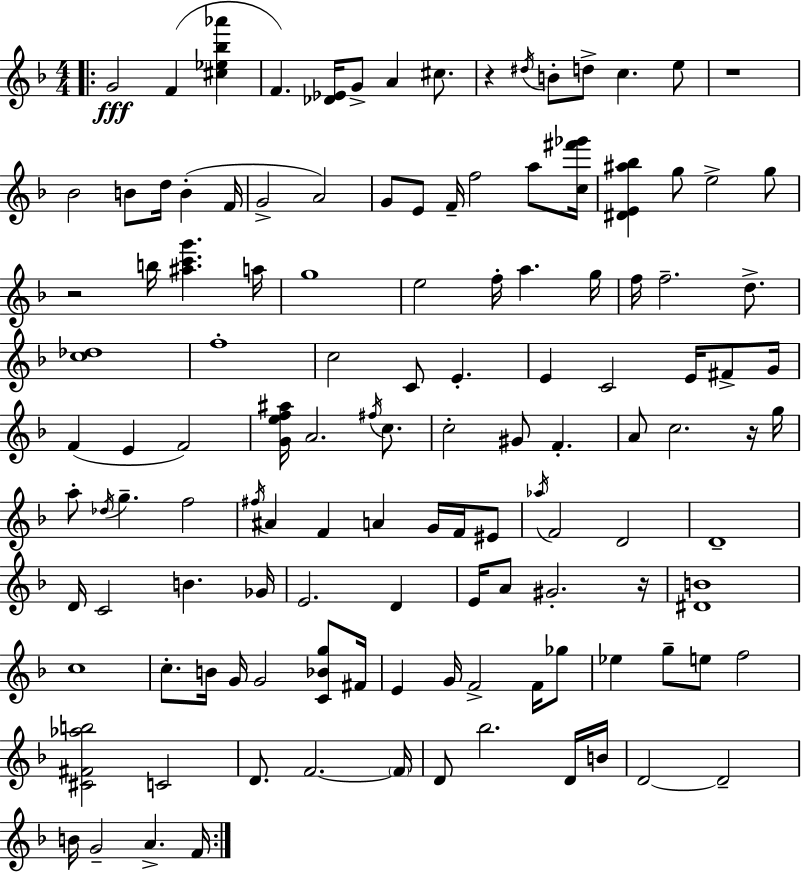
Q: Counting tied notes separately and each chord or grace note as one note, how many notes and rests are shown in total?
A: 125